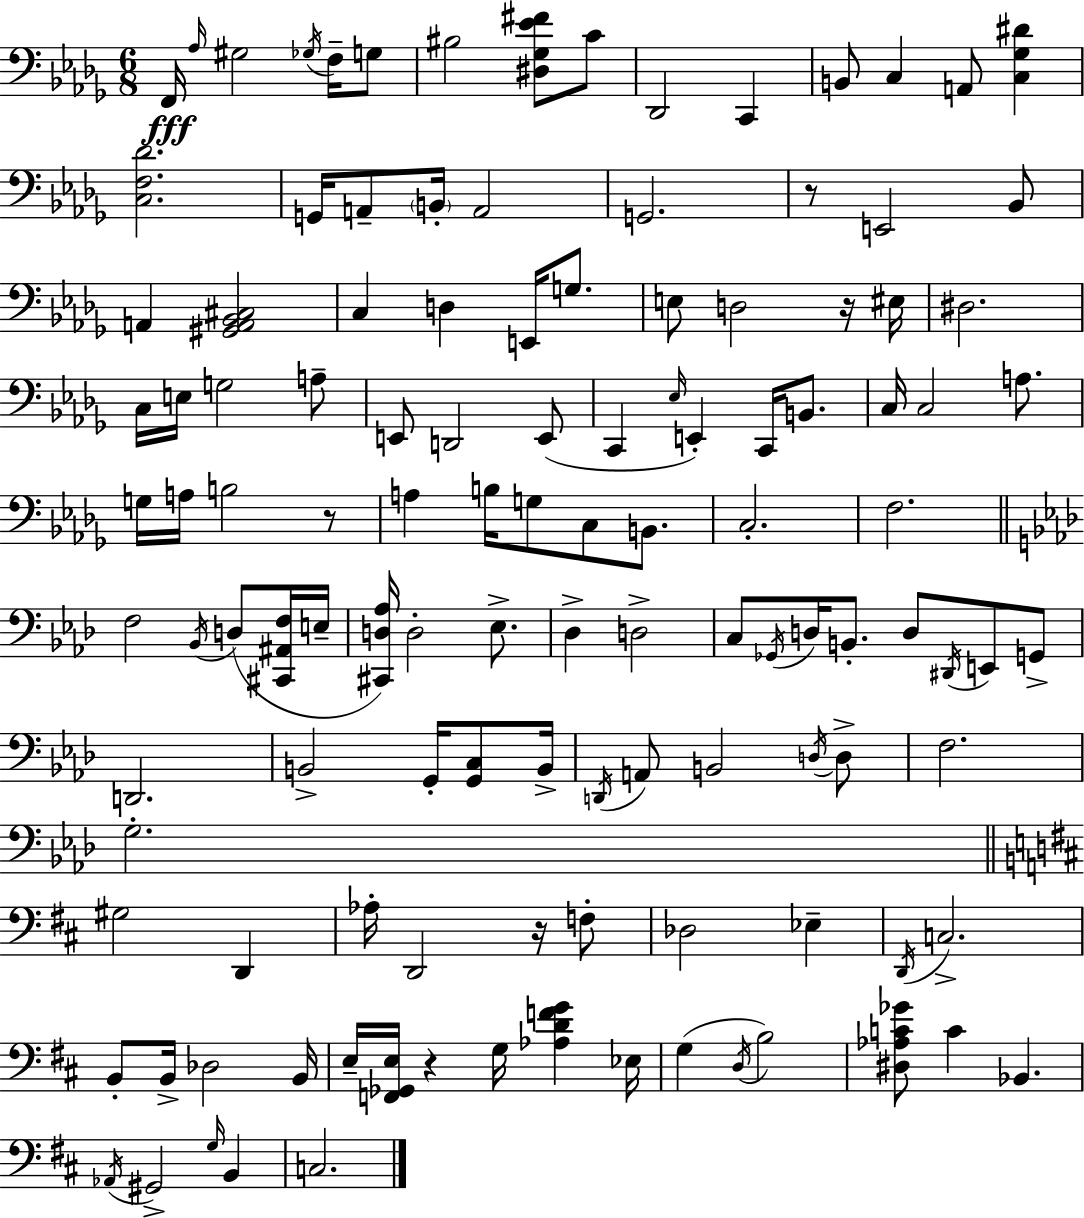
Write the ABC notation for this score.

X:1
T:
M:6/8
L:1/8
K:Bbm clef=bass
!fff!F,,/2 {A,/2} ^G,4 {/_G,/2} !tenuto!F,/2 =G, | ^B,4 [^D,G,E^F] C | D,,4 C,,2 | =B,, C,2 =A,, [C,G,^D]2 |
[C,F,D]6 | =G,,/2 !tenuto!=A,, .=B,,/2 =A,,4 | =G,,6 | z =E,,4 B,, |
=A,,2 [^G,,=A,,B,,^C,]4 | C,2 =D,2 =E,,/2 =G,3/2 | =E, =D,4 z/2 ^E,/2 | ^D,6 |
C,/2 =E,/2 =G,4 !tenuto!=A, | =E,, =D,,4 (=E,, | C,,2 {E,/2} .=E,,2) C,,/2 =B,,3/2 | C,/2 C,4 =A,3/2 |
=G,/2 =A,/2 =B,4 z | =A,2 =B,/2 =G, C, =B,,3/2 | .C,6 | F,6 ||
K:Fm clef=bass
F,4 {/B,,/2} (=D, [^C,,^A,,F,]/2 !tenuto!=E,/2 | [^C,,=D,A,]/2) .=D,4 !accent!E,3/2 | !accent!D,2 !accent!=D,4 | C, {/_G,,/2} =D,/2 .=B,,3/2 =D, {/^D,,/2} =E,, !accent!=G,, |
=D,,6 | !accent!=B,,4 .G,,/2 [G,,C,] !accent!=B,,/2 | {/=D,,/2} =A,, =B,,4 {/=D,/2} !accent!=D, | F,6 |
.G,6 ||
K:Bm clef=bass
^G,4 D,,2 | ._A,/2 D,,4 z/2 .=F, | _D,4 !tenuto!_E,2 | {/D,,/2} !accent!=C,6 |
.B,, !accent!B,,/2 _D,4 B,,/2 | !tenuto!E,/2 [=F,,_G,,E,]/2 z2 =G,/2 [_A,D=F=G]2 _E,/2 | (G,2 {/D,/2} B,4) | [^D,_A,=C_G] =C2 _B,,3 |
{/_A,,/2} !accent!^G,,4 {=G,/2} B,,2 | =C,6 |]